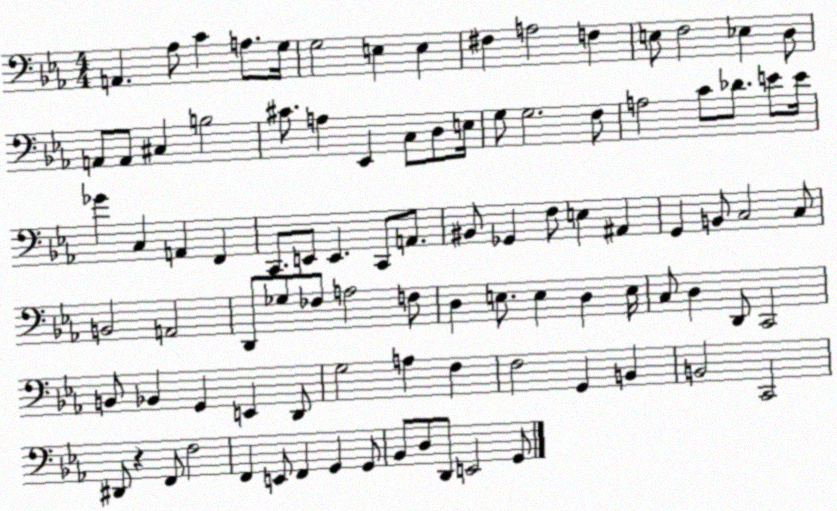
X:1
T:
M:4/4
L:1/8
K:Eb clef=bass
=A,,3 _A, C2 =A,3/2 G,/2 | G,4 =E,2 =E,2 | ^F,2 =A,4 =F,2 | =E, F,4 _E,2 D, |
=A,, =A,, ^C,2 =B,4 | ^C3/2 =A,2 E,,2 =C, D, =E,/2 | G, G,6 F, | =A,4 C _D3/2 =E =E/2 |
_G2 C,2 =A,,2 F,,2 | C,,3/2 =E,, =E,,3 C,, =A,,3/2 | ^B,, _G,,2 F, =E,2 ^A,,2 | G,,2 =B,, C,4 C, |
=B,,4 =A,,4 | D,, _G, _F, =A,4 =F, | D,2 =E,3/2 =E,2 D,2 =E,/2 | C, D,2 D,, C,,4 |
=B,, _B,,2 G,,2 =E,,2 D,, | G,4 =A,2 F,2 | F,4 G,,2 =B,,2 | =B,,4 C,,4 |
^D,, z2 F,, F,4 | F,,2 =E,, F,,2 G,,2 G,, | B,, D, D,, =E,,4 G,, |]